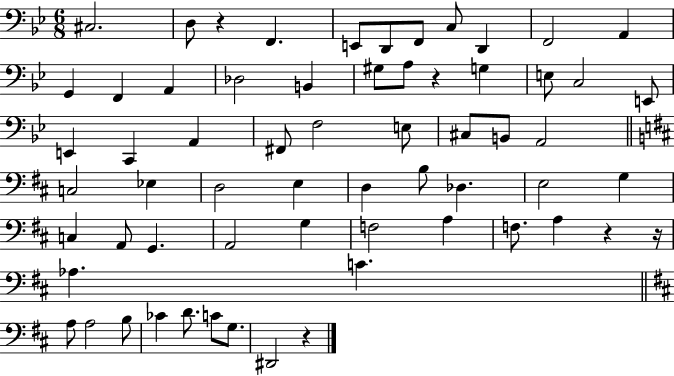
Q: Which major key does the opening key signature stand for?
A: Bb major